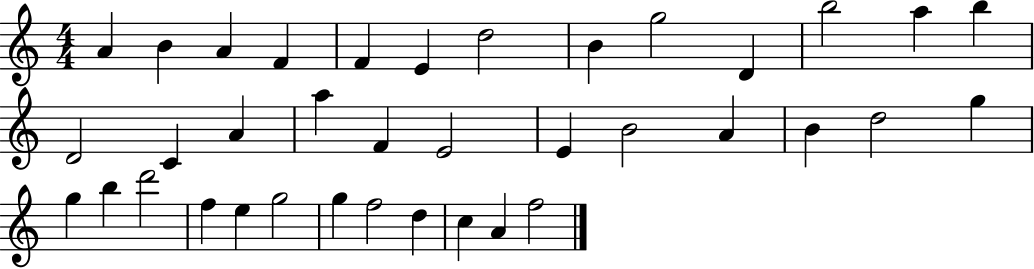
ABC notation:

X:1
T:
M:4/4
L:1/8
K:C
A2 B2 A2 F2 | F2 E2 d4 | B2 g4 D2 | b4 a2 b2 |
D4 C2 A2 | a2 F2 E4 | E2 B4 A2 | B2 d4 g2 |
g2 b2 d'4 | f2 e2 g4 | g2 f4 d2 | c2 A2 f4 |]